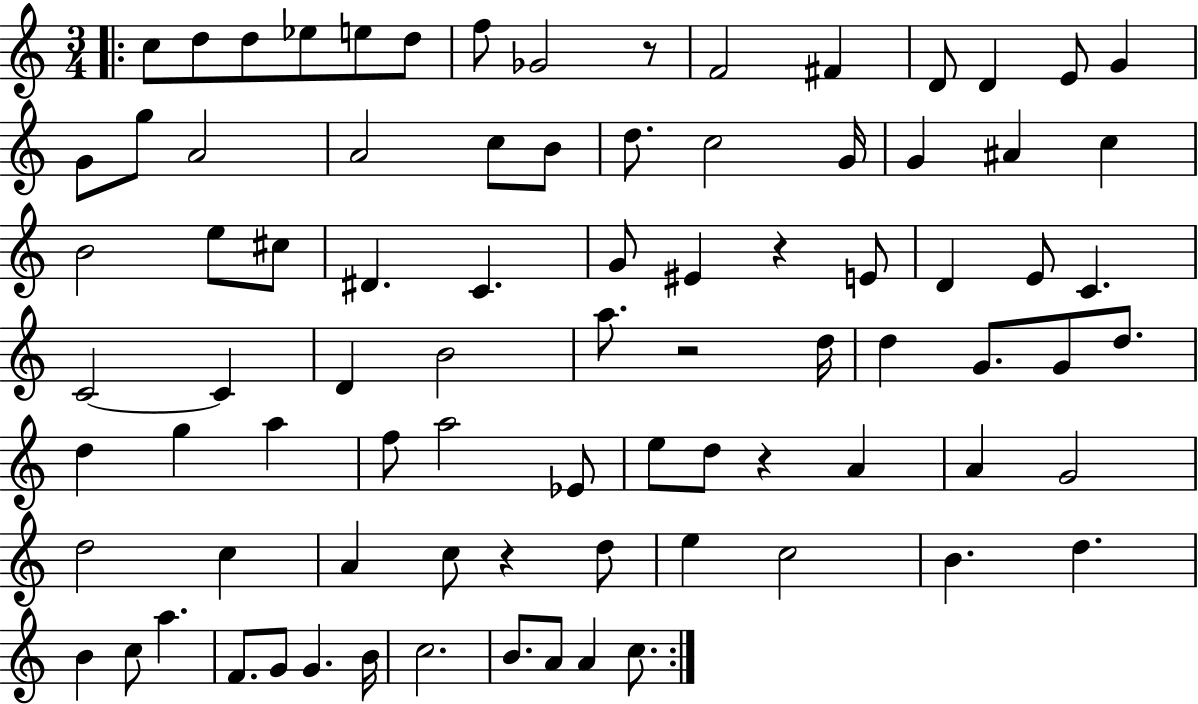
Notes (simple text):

C5/e D5/e D5/e Eb5/e E5/e D5/e F5/e Gb4/h R/e F4/h F#4/q D4/e D4/q E4/e G4/q G4/e G5/e A4/h A4/h C5/e B4/e D5/e. C5/h G4/s G4/q A#4/q C5/q B4/h E5/e C#5/e D#4/q. C4/q. G4/e E#4/q R/q E4/e D4/q E4/e C4/q. C4/h C4/q D4/q B4/h A5/e. R/h D5/s D5/q G4/e. G4/e D5/e. D5/q G5/q A5/q F5/e A5/h Eb4/e E5/e D5/e R/q A4/q A4/q G4/h D5/h C5/q A4/q C5/e R/q D5/e E5/q C5/h B4/q. D5/q. B4/q C5/e A5/q. F4/e. G4/e G4/q. B4/s C5/h. B4/e. A4/e A4/q C5/e.